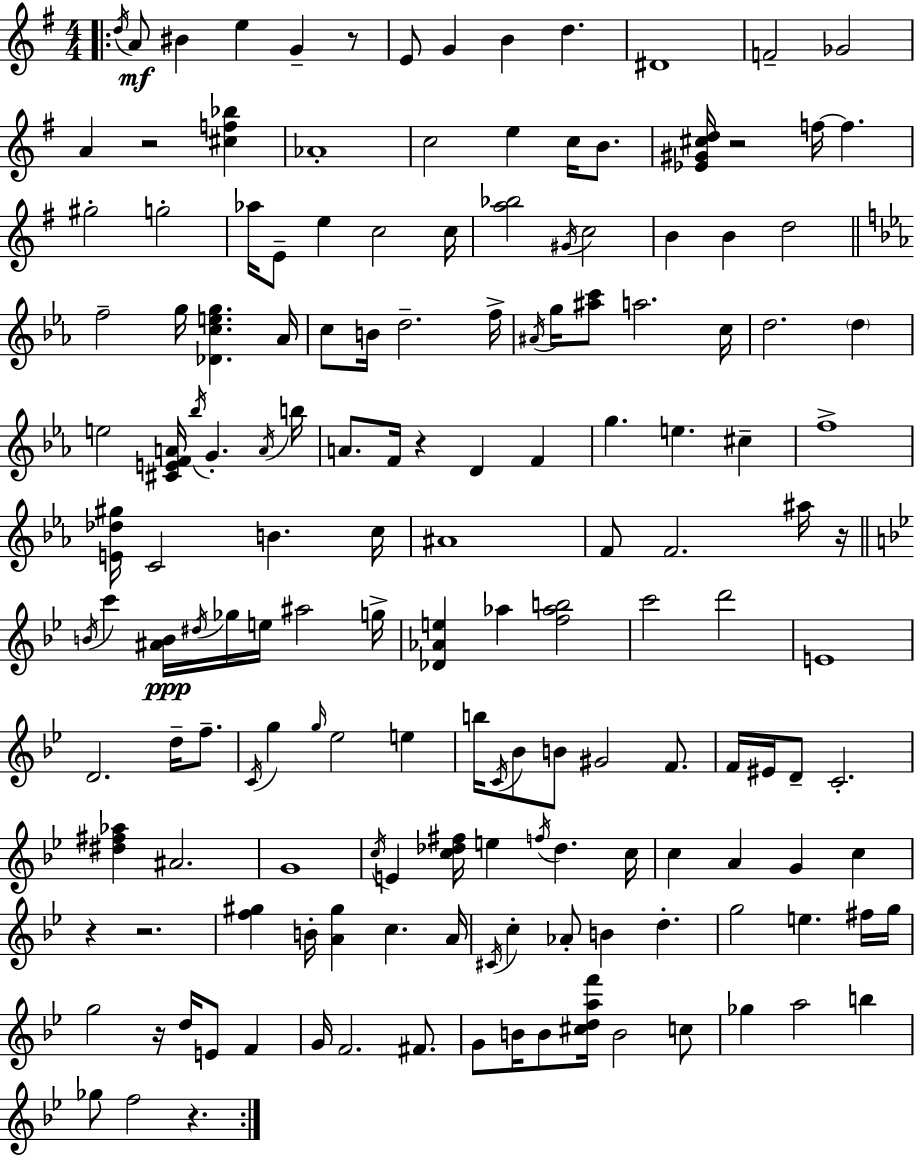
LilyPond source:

{
  \clef treble
  \numericTimeSignature
  \time 4/4
  \key e \minor
  \repeat volta 2 { \bar ".|:" \acciaccatura { d''16 }\mf a'8 bis'4 e''4 g'4-- r8 | e'8 g'4 b'4 d''4. | dis'1 | f'2-- ges'2 | \break a'4 r2 <cis'' f'' bes''>4 | aes'1-. | c''2 e''4 c''16 b'8. | <ees' gis' cis'' d''>16 r2 f''16~ f''4. | \break gis''2-. g''2-. | aes''16 e'8-- e''4 c''2 c''16 | <a'' bes''>2 \acciaccatura { gis'16 } c''2 | b'4 b'4 d''2 | \break \bar "||" \break \key c \minor f''2-- g''16 <des' c'' e'' g''>4. aes'16 | c''8 b'16 d''2.-- f''16-> | \acciaccatura { ais'16 } g''16 <ais'' c'''>8 a''2. c''16 | d''2. \parenthesize d''4 | \break e''2 <cis' e' f' a'>16 \acciaccatura { bes''16 } g'4.-. \acciaccatura { a'16 } b''16 | a'8. f'16 r4 d'4 f'4 | g''4. e''4. cis''4-- | f''1-> | \break <e' des'' gis''>16 c'2 b'4. c''16 | ais'1 | f'8 f'2. ais''16 r16 | \bar "||" \break \key bes \major \acciaccatura { b'16 } c'''4 <ais' b'>16\ppp \acciaccatura { dis''16 } ges''16 e''16 ais''2 g''16-> | <des' aes' e''>4 aes''4 <f'' aes'' b''>2 | c'''2 d'''2 | e'1 | \break d'2. d''16-- f''8.-- | \acciaccatura { c'16 } g''4 \grace { g''16 } ees''2 e''4 | b''16 \acciaccatura { c'16 } bes'8 b'8 gis'2 f'8. | f'16 eis'16 d'8-- c'2.-. | \break <dis'' fis'' aes''>4 ais'2. | g'1 | \acciaccatura { c''16 } e'4 <c'' des'' fis''>16 e''4 \acciaccatura { f''16 } des''4. c''16 | c''4 a'4 g'4 c''4 | \break r4 r2. | <f'' gis''>4 b'16-. <a' gis''>4 c''4. a'16 | \acciaccatura { cis'16 } c''4-. aes'8-. b'4 d''4.-. | g''2 e''4. fis''16 g''16 | \break g''2 r16 d''16 e'8 f'4 | g'16 f'2. fis'8. | g'8 b'16 b'8 <cis'' d'' a'' f'''>16 b'2 c''8 | ges''4 a''2 b''4 | \break ges''8 f''2 r4. | }
}